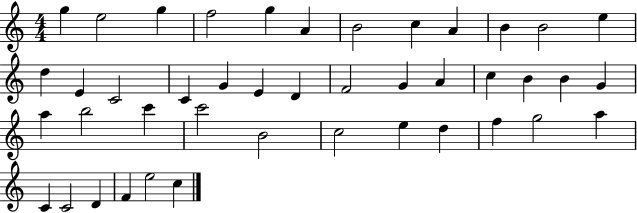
{
  \clef treble
  \numericTimeSignature
  \time 4/4
  \key c \major
  g''4 e''2 g''4 | f''2 g''4 a'4 | b'2 c''4 a'4 | b'4 b'2 e''4 | \break d''4 e'4 c'2 | c'4 g'4 e'4 d'4 | f'2 g'4 a'4 | c''4 b'4 b'4 g'4 | \break a''4 b''2 c'''4 | c'''2 b'2 | c''2 e''4 d''4 | f''4 g''2 a''4 | \break c'4 c'2 d'4 | f'4 e''2 c''4 | \bar "|."
}